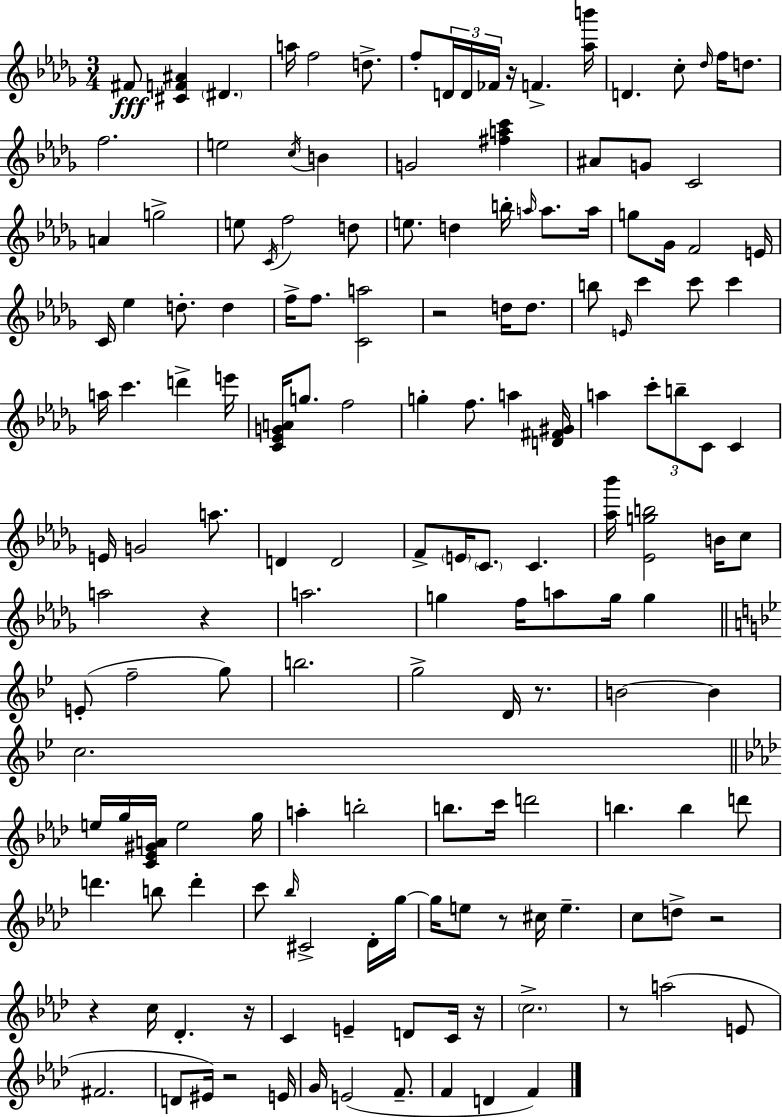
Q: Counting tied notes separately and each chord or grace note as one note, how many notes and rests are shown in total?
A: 158